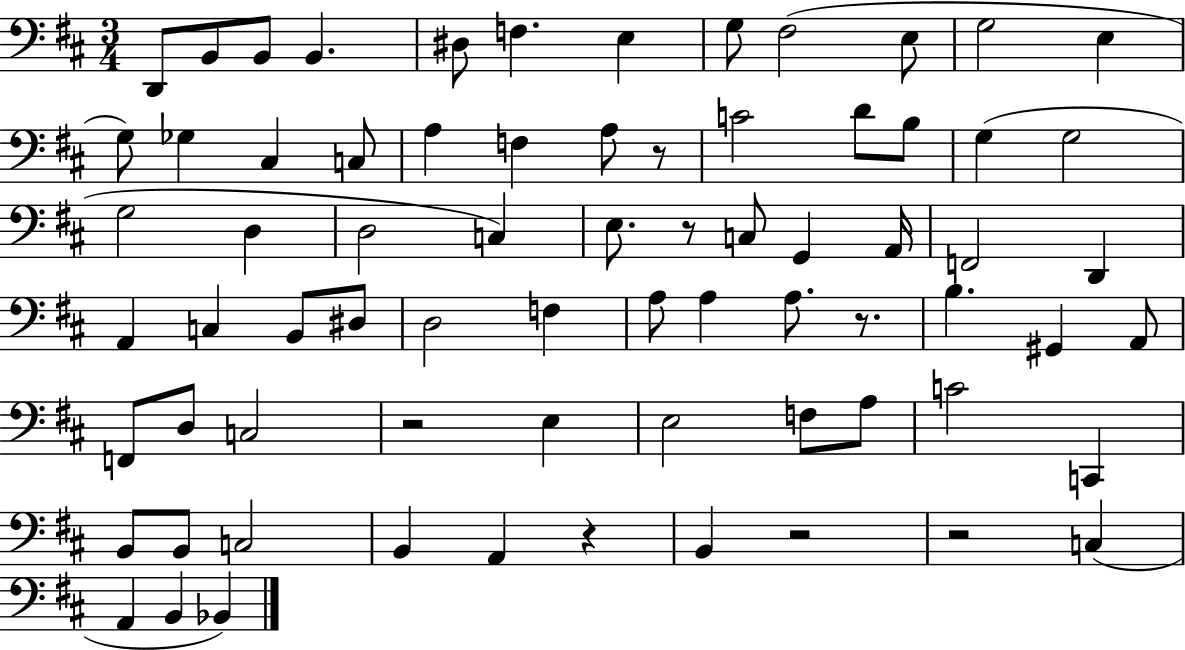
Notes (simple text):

D2/e B2/e B2/e B2/q. D#3/e F3/q. E3/q G3/e F#3/h E3/e G3/h E3/q G3/e Gb3/q C#3/q C3/e A3/q F3/q A3/e R/e C4/h D4/e B3/e G3/q G3/h G3/h D3/q D3/h C3/q E3/e. R/e C3/e G2/q A2/s F2/h D2/q A2/q C3/q B2/e D#3/e D3/h F3/q A3/e A3/q A3/e. R/e. B3/q. G#2/q A2/e F2/e D3/e C3/h R/h E3/q E3/h F3/e A3/e C4/h C2/q B2/e B2/e C3/h B2/q A2/q R/q B2/q R/h R/h C3/q A2/q B2/q Bb2/q